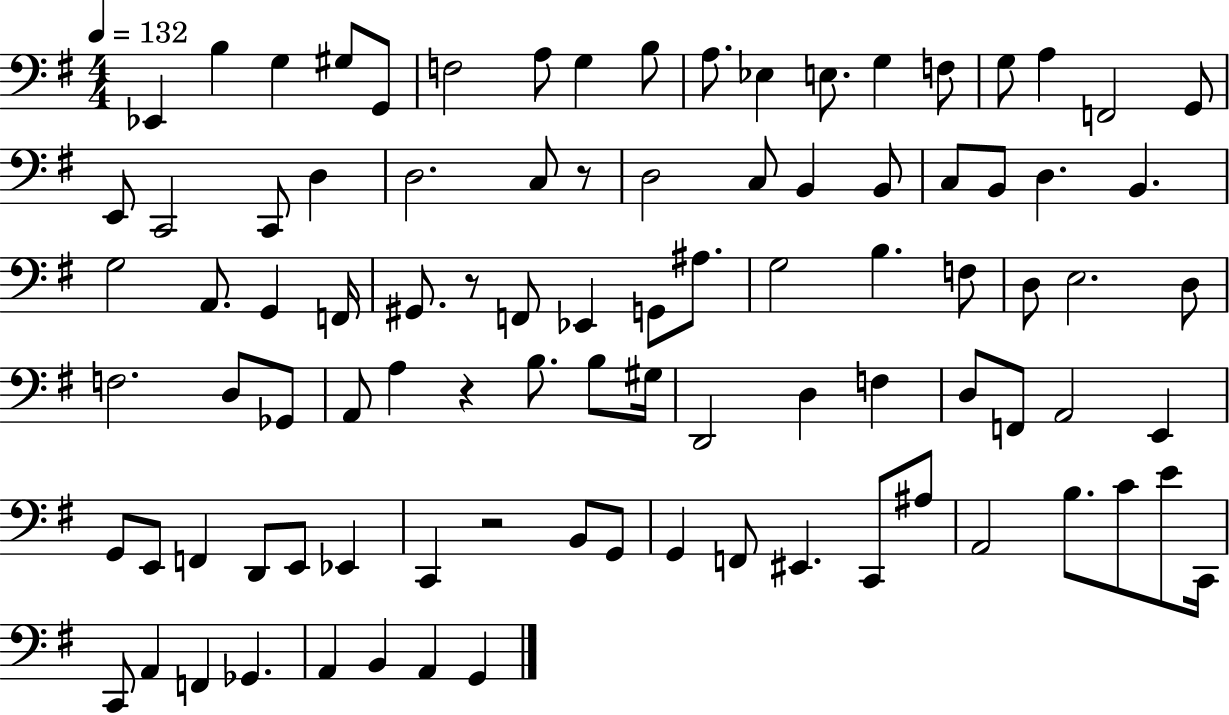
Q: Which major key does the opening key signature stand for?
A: G major